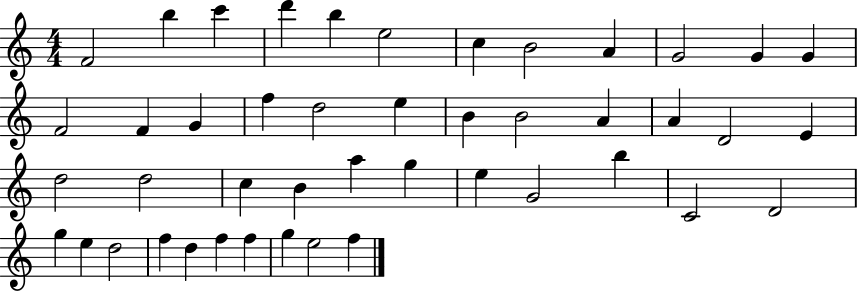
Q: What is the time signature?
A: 4/4